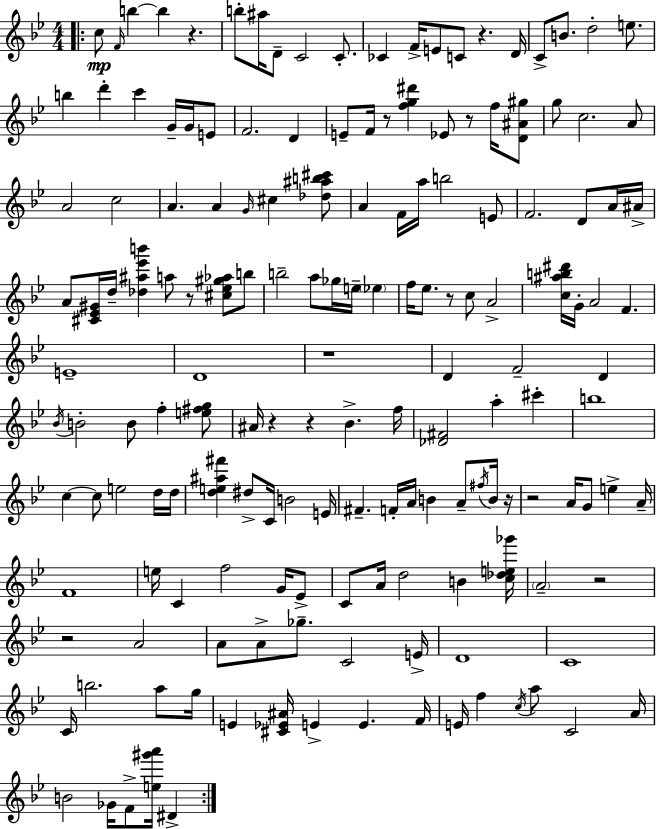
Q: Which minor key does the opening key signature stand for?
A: G minor